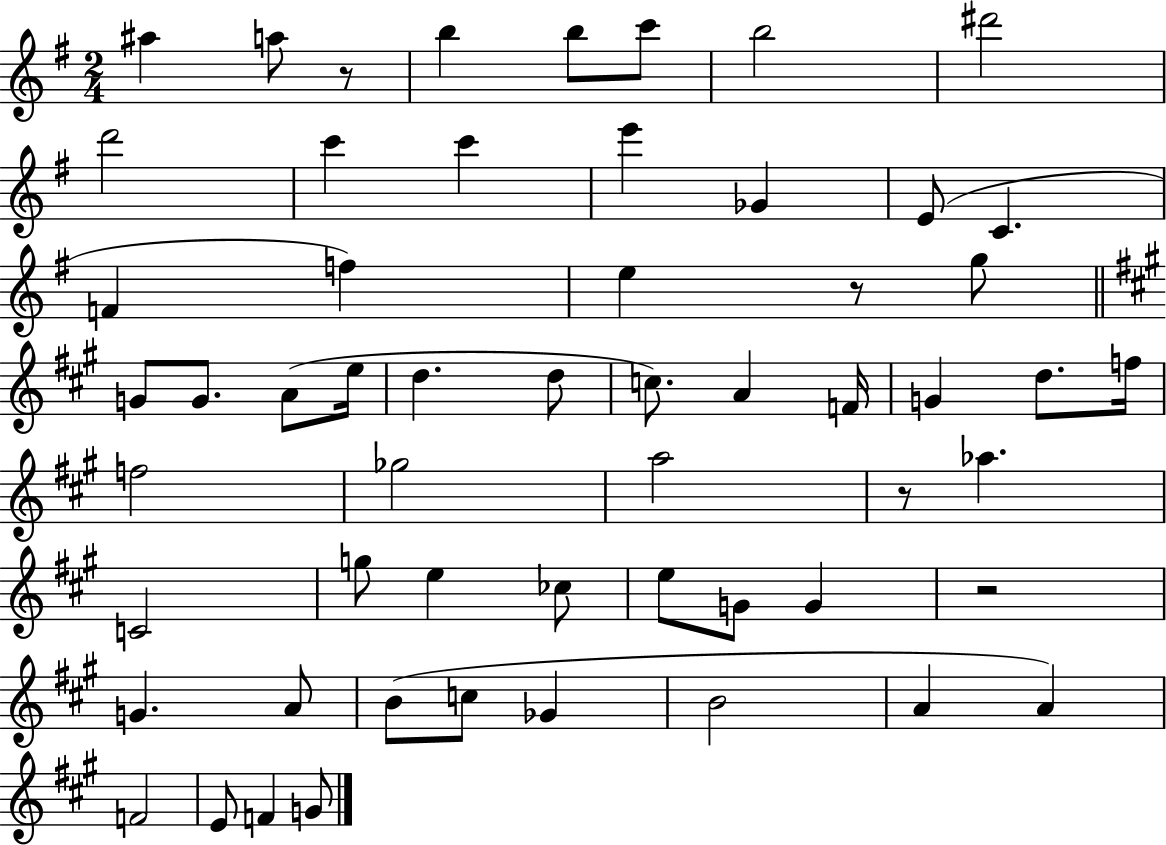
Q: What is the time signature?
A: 2/4